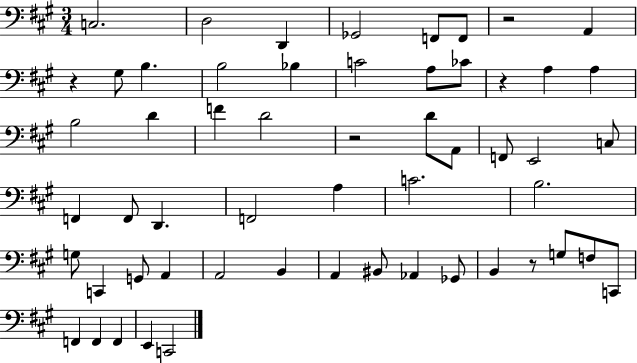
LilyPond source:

{
  \clef bass
  \numericTimeSignature
  \time 3/4
  \key a \major
  c2. | d2 d,4 | ges,2 f,8 f,8 | r2 a,4 | \break r4 gis8 b4. | b2 bes4 | c'2 a8 ces'8 | r4 a4 a4 | \break b2 d'4 | f'4 d'2 | r2 d'8 a,8 | f,8 e,2 c8 | \break f,4 f,8 d,4. | f,2 a4 | c'2. | b2. | \break g8 c,4 g,8 a,4 | a,2 b,4 | a,4 bis,8 aes,4 ges,8 | b,4 r8 g8 f8 c,8 | \break f,4 f,4 f,4 | e,4 c,2 | \bar "|."
}